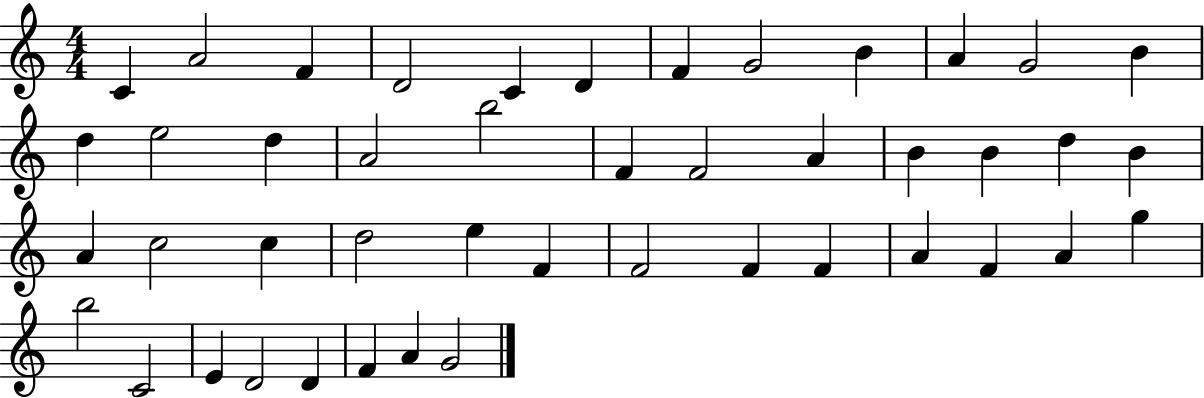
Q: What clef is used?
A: treble